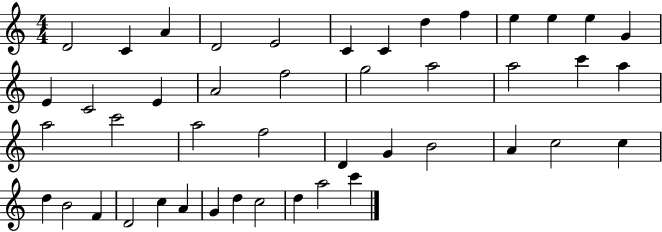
{
  \clef treble
  \numericTimeSignature
  \time 4/4
  \key c \major
  d'2 c'4 a'4 | d'2 e'2 | c'4 c'4 d''4 f''4 | e''4 e''4 e''4 g'4 | \break e'4 c'2 e'4 | a'2 f''2 | g''2 a''2 | a''2 c'''4 a''4 | \break a''2 c'''2 | a''2 f''2 | d'4 g'4 b'2 | a'4 c''2 c''4 | \break d''4 b'2 f'4 | d'2 c''4 a'4 | g'4 d''4 c''2 | d''4 a''2 c'''4 | \break \bar "|."
}